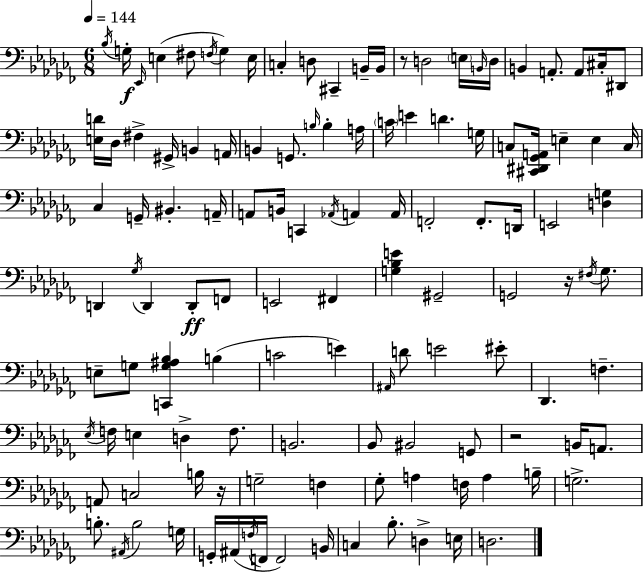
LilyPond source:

{
  \clef bass
  \numericTimeSignature
  \time 6/8
  \key aes \minor
  \tempo 4 = 144
  \acciaccatura { bes16 }\f g16-. \grace { ees,16 }( e4 fis8 \acciaccatura { f16 }) g4 e16 | c4-. d8 cis,4-- b,16-- b,16 | r8 d2 \parenthesize e16 \grace { b,16 } d16 | b,4 a,8.-. a,8 cis16-. dis,8 | \break <e d'>16 des16 fis4-> gis,16-> b,4 a,16 | b,4 g,8. \grace { b16 } b4-. a16 | \parenthesize c'16 e'4 d'4. g16 | c8 <cis, dis, ges, a,>16 e4-- e4 c16 | \break ces4 g,16-- bis,4.-. a,16-- | a,8 b,16 c,4 \acciaccatura { aes,16 } a,4 a,16 | f,2-. f,8.-. d,16 | e,2 <d g>4 | \break d,4 \acciaccatura { ges16 } d,4 d,8-.\ff f,8 | e,2 fis,4 | <g bes e'>4 gis,2-- | g,2 r16 \acciaccatura { fis16 } ges8. | \break e8-- g8 <c, g ais bes>4 b4( | c'2 e'4) | \grace { ais,16 } d'8 e'2 eis'8-. | des,4. f4.-- | \break \acciaccatura { ees16 } f16 e4 d4-> f8. | b,2. | bes,8 bis,2 g,8 | r2 b,16 a,8. | \break a,8 c2 b16 r16 | g2-- f4 | ges8-. a4 f16 a4 b16-- | g2.-> | \break b8.-. \acciaccatura { ais,16 } b2 g16 | g,16-. ais,16( \acciaccatura { f16 } f,16 f,2) b,16 | c4 bes8.-. d4-> e16 | d2. | \break \bar "|."
}